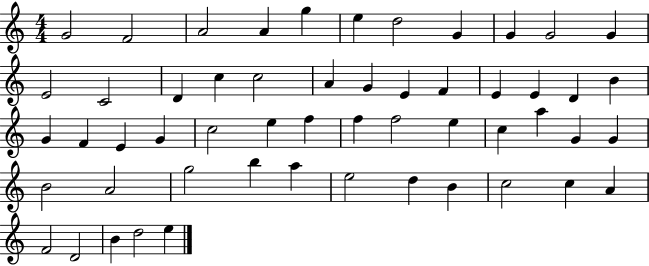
X:1
T:
M:4/4
L:1/8
K:C
G4 F4 | A4 A2 g2 | e2 d4 G2 | G2 G4 G2 |
E4 C4 | D2 c2 c4 | A2 G2 E2 F2 | E2 E2 D2 B2 |
G2 F2 E2 G2 | c4 e2 f2 | f2 f4 e2 | c2 a2 G2 G2 |
B4 A4 | g4 b2 a2 | e4 d2 B2 | c4 c2 A2 |
F4 D4 | B2 d4 e2 |]